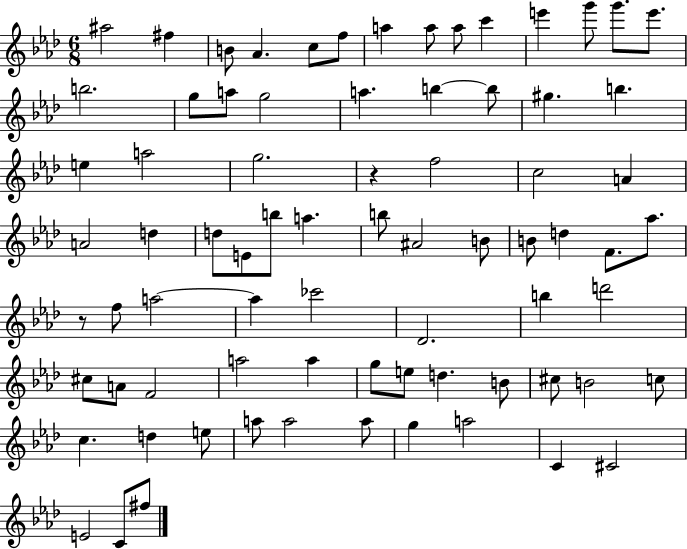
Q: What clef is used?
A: treble